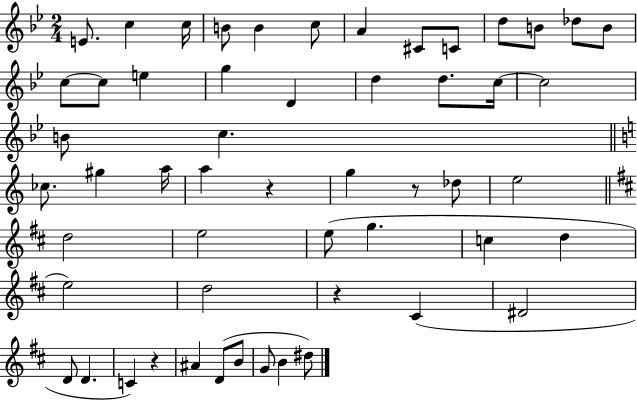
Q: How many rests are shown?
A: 4